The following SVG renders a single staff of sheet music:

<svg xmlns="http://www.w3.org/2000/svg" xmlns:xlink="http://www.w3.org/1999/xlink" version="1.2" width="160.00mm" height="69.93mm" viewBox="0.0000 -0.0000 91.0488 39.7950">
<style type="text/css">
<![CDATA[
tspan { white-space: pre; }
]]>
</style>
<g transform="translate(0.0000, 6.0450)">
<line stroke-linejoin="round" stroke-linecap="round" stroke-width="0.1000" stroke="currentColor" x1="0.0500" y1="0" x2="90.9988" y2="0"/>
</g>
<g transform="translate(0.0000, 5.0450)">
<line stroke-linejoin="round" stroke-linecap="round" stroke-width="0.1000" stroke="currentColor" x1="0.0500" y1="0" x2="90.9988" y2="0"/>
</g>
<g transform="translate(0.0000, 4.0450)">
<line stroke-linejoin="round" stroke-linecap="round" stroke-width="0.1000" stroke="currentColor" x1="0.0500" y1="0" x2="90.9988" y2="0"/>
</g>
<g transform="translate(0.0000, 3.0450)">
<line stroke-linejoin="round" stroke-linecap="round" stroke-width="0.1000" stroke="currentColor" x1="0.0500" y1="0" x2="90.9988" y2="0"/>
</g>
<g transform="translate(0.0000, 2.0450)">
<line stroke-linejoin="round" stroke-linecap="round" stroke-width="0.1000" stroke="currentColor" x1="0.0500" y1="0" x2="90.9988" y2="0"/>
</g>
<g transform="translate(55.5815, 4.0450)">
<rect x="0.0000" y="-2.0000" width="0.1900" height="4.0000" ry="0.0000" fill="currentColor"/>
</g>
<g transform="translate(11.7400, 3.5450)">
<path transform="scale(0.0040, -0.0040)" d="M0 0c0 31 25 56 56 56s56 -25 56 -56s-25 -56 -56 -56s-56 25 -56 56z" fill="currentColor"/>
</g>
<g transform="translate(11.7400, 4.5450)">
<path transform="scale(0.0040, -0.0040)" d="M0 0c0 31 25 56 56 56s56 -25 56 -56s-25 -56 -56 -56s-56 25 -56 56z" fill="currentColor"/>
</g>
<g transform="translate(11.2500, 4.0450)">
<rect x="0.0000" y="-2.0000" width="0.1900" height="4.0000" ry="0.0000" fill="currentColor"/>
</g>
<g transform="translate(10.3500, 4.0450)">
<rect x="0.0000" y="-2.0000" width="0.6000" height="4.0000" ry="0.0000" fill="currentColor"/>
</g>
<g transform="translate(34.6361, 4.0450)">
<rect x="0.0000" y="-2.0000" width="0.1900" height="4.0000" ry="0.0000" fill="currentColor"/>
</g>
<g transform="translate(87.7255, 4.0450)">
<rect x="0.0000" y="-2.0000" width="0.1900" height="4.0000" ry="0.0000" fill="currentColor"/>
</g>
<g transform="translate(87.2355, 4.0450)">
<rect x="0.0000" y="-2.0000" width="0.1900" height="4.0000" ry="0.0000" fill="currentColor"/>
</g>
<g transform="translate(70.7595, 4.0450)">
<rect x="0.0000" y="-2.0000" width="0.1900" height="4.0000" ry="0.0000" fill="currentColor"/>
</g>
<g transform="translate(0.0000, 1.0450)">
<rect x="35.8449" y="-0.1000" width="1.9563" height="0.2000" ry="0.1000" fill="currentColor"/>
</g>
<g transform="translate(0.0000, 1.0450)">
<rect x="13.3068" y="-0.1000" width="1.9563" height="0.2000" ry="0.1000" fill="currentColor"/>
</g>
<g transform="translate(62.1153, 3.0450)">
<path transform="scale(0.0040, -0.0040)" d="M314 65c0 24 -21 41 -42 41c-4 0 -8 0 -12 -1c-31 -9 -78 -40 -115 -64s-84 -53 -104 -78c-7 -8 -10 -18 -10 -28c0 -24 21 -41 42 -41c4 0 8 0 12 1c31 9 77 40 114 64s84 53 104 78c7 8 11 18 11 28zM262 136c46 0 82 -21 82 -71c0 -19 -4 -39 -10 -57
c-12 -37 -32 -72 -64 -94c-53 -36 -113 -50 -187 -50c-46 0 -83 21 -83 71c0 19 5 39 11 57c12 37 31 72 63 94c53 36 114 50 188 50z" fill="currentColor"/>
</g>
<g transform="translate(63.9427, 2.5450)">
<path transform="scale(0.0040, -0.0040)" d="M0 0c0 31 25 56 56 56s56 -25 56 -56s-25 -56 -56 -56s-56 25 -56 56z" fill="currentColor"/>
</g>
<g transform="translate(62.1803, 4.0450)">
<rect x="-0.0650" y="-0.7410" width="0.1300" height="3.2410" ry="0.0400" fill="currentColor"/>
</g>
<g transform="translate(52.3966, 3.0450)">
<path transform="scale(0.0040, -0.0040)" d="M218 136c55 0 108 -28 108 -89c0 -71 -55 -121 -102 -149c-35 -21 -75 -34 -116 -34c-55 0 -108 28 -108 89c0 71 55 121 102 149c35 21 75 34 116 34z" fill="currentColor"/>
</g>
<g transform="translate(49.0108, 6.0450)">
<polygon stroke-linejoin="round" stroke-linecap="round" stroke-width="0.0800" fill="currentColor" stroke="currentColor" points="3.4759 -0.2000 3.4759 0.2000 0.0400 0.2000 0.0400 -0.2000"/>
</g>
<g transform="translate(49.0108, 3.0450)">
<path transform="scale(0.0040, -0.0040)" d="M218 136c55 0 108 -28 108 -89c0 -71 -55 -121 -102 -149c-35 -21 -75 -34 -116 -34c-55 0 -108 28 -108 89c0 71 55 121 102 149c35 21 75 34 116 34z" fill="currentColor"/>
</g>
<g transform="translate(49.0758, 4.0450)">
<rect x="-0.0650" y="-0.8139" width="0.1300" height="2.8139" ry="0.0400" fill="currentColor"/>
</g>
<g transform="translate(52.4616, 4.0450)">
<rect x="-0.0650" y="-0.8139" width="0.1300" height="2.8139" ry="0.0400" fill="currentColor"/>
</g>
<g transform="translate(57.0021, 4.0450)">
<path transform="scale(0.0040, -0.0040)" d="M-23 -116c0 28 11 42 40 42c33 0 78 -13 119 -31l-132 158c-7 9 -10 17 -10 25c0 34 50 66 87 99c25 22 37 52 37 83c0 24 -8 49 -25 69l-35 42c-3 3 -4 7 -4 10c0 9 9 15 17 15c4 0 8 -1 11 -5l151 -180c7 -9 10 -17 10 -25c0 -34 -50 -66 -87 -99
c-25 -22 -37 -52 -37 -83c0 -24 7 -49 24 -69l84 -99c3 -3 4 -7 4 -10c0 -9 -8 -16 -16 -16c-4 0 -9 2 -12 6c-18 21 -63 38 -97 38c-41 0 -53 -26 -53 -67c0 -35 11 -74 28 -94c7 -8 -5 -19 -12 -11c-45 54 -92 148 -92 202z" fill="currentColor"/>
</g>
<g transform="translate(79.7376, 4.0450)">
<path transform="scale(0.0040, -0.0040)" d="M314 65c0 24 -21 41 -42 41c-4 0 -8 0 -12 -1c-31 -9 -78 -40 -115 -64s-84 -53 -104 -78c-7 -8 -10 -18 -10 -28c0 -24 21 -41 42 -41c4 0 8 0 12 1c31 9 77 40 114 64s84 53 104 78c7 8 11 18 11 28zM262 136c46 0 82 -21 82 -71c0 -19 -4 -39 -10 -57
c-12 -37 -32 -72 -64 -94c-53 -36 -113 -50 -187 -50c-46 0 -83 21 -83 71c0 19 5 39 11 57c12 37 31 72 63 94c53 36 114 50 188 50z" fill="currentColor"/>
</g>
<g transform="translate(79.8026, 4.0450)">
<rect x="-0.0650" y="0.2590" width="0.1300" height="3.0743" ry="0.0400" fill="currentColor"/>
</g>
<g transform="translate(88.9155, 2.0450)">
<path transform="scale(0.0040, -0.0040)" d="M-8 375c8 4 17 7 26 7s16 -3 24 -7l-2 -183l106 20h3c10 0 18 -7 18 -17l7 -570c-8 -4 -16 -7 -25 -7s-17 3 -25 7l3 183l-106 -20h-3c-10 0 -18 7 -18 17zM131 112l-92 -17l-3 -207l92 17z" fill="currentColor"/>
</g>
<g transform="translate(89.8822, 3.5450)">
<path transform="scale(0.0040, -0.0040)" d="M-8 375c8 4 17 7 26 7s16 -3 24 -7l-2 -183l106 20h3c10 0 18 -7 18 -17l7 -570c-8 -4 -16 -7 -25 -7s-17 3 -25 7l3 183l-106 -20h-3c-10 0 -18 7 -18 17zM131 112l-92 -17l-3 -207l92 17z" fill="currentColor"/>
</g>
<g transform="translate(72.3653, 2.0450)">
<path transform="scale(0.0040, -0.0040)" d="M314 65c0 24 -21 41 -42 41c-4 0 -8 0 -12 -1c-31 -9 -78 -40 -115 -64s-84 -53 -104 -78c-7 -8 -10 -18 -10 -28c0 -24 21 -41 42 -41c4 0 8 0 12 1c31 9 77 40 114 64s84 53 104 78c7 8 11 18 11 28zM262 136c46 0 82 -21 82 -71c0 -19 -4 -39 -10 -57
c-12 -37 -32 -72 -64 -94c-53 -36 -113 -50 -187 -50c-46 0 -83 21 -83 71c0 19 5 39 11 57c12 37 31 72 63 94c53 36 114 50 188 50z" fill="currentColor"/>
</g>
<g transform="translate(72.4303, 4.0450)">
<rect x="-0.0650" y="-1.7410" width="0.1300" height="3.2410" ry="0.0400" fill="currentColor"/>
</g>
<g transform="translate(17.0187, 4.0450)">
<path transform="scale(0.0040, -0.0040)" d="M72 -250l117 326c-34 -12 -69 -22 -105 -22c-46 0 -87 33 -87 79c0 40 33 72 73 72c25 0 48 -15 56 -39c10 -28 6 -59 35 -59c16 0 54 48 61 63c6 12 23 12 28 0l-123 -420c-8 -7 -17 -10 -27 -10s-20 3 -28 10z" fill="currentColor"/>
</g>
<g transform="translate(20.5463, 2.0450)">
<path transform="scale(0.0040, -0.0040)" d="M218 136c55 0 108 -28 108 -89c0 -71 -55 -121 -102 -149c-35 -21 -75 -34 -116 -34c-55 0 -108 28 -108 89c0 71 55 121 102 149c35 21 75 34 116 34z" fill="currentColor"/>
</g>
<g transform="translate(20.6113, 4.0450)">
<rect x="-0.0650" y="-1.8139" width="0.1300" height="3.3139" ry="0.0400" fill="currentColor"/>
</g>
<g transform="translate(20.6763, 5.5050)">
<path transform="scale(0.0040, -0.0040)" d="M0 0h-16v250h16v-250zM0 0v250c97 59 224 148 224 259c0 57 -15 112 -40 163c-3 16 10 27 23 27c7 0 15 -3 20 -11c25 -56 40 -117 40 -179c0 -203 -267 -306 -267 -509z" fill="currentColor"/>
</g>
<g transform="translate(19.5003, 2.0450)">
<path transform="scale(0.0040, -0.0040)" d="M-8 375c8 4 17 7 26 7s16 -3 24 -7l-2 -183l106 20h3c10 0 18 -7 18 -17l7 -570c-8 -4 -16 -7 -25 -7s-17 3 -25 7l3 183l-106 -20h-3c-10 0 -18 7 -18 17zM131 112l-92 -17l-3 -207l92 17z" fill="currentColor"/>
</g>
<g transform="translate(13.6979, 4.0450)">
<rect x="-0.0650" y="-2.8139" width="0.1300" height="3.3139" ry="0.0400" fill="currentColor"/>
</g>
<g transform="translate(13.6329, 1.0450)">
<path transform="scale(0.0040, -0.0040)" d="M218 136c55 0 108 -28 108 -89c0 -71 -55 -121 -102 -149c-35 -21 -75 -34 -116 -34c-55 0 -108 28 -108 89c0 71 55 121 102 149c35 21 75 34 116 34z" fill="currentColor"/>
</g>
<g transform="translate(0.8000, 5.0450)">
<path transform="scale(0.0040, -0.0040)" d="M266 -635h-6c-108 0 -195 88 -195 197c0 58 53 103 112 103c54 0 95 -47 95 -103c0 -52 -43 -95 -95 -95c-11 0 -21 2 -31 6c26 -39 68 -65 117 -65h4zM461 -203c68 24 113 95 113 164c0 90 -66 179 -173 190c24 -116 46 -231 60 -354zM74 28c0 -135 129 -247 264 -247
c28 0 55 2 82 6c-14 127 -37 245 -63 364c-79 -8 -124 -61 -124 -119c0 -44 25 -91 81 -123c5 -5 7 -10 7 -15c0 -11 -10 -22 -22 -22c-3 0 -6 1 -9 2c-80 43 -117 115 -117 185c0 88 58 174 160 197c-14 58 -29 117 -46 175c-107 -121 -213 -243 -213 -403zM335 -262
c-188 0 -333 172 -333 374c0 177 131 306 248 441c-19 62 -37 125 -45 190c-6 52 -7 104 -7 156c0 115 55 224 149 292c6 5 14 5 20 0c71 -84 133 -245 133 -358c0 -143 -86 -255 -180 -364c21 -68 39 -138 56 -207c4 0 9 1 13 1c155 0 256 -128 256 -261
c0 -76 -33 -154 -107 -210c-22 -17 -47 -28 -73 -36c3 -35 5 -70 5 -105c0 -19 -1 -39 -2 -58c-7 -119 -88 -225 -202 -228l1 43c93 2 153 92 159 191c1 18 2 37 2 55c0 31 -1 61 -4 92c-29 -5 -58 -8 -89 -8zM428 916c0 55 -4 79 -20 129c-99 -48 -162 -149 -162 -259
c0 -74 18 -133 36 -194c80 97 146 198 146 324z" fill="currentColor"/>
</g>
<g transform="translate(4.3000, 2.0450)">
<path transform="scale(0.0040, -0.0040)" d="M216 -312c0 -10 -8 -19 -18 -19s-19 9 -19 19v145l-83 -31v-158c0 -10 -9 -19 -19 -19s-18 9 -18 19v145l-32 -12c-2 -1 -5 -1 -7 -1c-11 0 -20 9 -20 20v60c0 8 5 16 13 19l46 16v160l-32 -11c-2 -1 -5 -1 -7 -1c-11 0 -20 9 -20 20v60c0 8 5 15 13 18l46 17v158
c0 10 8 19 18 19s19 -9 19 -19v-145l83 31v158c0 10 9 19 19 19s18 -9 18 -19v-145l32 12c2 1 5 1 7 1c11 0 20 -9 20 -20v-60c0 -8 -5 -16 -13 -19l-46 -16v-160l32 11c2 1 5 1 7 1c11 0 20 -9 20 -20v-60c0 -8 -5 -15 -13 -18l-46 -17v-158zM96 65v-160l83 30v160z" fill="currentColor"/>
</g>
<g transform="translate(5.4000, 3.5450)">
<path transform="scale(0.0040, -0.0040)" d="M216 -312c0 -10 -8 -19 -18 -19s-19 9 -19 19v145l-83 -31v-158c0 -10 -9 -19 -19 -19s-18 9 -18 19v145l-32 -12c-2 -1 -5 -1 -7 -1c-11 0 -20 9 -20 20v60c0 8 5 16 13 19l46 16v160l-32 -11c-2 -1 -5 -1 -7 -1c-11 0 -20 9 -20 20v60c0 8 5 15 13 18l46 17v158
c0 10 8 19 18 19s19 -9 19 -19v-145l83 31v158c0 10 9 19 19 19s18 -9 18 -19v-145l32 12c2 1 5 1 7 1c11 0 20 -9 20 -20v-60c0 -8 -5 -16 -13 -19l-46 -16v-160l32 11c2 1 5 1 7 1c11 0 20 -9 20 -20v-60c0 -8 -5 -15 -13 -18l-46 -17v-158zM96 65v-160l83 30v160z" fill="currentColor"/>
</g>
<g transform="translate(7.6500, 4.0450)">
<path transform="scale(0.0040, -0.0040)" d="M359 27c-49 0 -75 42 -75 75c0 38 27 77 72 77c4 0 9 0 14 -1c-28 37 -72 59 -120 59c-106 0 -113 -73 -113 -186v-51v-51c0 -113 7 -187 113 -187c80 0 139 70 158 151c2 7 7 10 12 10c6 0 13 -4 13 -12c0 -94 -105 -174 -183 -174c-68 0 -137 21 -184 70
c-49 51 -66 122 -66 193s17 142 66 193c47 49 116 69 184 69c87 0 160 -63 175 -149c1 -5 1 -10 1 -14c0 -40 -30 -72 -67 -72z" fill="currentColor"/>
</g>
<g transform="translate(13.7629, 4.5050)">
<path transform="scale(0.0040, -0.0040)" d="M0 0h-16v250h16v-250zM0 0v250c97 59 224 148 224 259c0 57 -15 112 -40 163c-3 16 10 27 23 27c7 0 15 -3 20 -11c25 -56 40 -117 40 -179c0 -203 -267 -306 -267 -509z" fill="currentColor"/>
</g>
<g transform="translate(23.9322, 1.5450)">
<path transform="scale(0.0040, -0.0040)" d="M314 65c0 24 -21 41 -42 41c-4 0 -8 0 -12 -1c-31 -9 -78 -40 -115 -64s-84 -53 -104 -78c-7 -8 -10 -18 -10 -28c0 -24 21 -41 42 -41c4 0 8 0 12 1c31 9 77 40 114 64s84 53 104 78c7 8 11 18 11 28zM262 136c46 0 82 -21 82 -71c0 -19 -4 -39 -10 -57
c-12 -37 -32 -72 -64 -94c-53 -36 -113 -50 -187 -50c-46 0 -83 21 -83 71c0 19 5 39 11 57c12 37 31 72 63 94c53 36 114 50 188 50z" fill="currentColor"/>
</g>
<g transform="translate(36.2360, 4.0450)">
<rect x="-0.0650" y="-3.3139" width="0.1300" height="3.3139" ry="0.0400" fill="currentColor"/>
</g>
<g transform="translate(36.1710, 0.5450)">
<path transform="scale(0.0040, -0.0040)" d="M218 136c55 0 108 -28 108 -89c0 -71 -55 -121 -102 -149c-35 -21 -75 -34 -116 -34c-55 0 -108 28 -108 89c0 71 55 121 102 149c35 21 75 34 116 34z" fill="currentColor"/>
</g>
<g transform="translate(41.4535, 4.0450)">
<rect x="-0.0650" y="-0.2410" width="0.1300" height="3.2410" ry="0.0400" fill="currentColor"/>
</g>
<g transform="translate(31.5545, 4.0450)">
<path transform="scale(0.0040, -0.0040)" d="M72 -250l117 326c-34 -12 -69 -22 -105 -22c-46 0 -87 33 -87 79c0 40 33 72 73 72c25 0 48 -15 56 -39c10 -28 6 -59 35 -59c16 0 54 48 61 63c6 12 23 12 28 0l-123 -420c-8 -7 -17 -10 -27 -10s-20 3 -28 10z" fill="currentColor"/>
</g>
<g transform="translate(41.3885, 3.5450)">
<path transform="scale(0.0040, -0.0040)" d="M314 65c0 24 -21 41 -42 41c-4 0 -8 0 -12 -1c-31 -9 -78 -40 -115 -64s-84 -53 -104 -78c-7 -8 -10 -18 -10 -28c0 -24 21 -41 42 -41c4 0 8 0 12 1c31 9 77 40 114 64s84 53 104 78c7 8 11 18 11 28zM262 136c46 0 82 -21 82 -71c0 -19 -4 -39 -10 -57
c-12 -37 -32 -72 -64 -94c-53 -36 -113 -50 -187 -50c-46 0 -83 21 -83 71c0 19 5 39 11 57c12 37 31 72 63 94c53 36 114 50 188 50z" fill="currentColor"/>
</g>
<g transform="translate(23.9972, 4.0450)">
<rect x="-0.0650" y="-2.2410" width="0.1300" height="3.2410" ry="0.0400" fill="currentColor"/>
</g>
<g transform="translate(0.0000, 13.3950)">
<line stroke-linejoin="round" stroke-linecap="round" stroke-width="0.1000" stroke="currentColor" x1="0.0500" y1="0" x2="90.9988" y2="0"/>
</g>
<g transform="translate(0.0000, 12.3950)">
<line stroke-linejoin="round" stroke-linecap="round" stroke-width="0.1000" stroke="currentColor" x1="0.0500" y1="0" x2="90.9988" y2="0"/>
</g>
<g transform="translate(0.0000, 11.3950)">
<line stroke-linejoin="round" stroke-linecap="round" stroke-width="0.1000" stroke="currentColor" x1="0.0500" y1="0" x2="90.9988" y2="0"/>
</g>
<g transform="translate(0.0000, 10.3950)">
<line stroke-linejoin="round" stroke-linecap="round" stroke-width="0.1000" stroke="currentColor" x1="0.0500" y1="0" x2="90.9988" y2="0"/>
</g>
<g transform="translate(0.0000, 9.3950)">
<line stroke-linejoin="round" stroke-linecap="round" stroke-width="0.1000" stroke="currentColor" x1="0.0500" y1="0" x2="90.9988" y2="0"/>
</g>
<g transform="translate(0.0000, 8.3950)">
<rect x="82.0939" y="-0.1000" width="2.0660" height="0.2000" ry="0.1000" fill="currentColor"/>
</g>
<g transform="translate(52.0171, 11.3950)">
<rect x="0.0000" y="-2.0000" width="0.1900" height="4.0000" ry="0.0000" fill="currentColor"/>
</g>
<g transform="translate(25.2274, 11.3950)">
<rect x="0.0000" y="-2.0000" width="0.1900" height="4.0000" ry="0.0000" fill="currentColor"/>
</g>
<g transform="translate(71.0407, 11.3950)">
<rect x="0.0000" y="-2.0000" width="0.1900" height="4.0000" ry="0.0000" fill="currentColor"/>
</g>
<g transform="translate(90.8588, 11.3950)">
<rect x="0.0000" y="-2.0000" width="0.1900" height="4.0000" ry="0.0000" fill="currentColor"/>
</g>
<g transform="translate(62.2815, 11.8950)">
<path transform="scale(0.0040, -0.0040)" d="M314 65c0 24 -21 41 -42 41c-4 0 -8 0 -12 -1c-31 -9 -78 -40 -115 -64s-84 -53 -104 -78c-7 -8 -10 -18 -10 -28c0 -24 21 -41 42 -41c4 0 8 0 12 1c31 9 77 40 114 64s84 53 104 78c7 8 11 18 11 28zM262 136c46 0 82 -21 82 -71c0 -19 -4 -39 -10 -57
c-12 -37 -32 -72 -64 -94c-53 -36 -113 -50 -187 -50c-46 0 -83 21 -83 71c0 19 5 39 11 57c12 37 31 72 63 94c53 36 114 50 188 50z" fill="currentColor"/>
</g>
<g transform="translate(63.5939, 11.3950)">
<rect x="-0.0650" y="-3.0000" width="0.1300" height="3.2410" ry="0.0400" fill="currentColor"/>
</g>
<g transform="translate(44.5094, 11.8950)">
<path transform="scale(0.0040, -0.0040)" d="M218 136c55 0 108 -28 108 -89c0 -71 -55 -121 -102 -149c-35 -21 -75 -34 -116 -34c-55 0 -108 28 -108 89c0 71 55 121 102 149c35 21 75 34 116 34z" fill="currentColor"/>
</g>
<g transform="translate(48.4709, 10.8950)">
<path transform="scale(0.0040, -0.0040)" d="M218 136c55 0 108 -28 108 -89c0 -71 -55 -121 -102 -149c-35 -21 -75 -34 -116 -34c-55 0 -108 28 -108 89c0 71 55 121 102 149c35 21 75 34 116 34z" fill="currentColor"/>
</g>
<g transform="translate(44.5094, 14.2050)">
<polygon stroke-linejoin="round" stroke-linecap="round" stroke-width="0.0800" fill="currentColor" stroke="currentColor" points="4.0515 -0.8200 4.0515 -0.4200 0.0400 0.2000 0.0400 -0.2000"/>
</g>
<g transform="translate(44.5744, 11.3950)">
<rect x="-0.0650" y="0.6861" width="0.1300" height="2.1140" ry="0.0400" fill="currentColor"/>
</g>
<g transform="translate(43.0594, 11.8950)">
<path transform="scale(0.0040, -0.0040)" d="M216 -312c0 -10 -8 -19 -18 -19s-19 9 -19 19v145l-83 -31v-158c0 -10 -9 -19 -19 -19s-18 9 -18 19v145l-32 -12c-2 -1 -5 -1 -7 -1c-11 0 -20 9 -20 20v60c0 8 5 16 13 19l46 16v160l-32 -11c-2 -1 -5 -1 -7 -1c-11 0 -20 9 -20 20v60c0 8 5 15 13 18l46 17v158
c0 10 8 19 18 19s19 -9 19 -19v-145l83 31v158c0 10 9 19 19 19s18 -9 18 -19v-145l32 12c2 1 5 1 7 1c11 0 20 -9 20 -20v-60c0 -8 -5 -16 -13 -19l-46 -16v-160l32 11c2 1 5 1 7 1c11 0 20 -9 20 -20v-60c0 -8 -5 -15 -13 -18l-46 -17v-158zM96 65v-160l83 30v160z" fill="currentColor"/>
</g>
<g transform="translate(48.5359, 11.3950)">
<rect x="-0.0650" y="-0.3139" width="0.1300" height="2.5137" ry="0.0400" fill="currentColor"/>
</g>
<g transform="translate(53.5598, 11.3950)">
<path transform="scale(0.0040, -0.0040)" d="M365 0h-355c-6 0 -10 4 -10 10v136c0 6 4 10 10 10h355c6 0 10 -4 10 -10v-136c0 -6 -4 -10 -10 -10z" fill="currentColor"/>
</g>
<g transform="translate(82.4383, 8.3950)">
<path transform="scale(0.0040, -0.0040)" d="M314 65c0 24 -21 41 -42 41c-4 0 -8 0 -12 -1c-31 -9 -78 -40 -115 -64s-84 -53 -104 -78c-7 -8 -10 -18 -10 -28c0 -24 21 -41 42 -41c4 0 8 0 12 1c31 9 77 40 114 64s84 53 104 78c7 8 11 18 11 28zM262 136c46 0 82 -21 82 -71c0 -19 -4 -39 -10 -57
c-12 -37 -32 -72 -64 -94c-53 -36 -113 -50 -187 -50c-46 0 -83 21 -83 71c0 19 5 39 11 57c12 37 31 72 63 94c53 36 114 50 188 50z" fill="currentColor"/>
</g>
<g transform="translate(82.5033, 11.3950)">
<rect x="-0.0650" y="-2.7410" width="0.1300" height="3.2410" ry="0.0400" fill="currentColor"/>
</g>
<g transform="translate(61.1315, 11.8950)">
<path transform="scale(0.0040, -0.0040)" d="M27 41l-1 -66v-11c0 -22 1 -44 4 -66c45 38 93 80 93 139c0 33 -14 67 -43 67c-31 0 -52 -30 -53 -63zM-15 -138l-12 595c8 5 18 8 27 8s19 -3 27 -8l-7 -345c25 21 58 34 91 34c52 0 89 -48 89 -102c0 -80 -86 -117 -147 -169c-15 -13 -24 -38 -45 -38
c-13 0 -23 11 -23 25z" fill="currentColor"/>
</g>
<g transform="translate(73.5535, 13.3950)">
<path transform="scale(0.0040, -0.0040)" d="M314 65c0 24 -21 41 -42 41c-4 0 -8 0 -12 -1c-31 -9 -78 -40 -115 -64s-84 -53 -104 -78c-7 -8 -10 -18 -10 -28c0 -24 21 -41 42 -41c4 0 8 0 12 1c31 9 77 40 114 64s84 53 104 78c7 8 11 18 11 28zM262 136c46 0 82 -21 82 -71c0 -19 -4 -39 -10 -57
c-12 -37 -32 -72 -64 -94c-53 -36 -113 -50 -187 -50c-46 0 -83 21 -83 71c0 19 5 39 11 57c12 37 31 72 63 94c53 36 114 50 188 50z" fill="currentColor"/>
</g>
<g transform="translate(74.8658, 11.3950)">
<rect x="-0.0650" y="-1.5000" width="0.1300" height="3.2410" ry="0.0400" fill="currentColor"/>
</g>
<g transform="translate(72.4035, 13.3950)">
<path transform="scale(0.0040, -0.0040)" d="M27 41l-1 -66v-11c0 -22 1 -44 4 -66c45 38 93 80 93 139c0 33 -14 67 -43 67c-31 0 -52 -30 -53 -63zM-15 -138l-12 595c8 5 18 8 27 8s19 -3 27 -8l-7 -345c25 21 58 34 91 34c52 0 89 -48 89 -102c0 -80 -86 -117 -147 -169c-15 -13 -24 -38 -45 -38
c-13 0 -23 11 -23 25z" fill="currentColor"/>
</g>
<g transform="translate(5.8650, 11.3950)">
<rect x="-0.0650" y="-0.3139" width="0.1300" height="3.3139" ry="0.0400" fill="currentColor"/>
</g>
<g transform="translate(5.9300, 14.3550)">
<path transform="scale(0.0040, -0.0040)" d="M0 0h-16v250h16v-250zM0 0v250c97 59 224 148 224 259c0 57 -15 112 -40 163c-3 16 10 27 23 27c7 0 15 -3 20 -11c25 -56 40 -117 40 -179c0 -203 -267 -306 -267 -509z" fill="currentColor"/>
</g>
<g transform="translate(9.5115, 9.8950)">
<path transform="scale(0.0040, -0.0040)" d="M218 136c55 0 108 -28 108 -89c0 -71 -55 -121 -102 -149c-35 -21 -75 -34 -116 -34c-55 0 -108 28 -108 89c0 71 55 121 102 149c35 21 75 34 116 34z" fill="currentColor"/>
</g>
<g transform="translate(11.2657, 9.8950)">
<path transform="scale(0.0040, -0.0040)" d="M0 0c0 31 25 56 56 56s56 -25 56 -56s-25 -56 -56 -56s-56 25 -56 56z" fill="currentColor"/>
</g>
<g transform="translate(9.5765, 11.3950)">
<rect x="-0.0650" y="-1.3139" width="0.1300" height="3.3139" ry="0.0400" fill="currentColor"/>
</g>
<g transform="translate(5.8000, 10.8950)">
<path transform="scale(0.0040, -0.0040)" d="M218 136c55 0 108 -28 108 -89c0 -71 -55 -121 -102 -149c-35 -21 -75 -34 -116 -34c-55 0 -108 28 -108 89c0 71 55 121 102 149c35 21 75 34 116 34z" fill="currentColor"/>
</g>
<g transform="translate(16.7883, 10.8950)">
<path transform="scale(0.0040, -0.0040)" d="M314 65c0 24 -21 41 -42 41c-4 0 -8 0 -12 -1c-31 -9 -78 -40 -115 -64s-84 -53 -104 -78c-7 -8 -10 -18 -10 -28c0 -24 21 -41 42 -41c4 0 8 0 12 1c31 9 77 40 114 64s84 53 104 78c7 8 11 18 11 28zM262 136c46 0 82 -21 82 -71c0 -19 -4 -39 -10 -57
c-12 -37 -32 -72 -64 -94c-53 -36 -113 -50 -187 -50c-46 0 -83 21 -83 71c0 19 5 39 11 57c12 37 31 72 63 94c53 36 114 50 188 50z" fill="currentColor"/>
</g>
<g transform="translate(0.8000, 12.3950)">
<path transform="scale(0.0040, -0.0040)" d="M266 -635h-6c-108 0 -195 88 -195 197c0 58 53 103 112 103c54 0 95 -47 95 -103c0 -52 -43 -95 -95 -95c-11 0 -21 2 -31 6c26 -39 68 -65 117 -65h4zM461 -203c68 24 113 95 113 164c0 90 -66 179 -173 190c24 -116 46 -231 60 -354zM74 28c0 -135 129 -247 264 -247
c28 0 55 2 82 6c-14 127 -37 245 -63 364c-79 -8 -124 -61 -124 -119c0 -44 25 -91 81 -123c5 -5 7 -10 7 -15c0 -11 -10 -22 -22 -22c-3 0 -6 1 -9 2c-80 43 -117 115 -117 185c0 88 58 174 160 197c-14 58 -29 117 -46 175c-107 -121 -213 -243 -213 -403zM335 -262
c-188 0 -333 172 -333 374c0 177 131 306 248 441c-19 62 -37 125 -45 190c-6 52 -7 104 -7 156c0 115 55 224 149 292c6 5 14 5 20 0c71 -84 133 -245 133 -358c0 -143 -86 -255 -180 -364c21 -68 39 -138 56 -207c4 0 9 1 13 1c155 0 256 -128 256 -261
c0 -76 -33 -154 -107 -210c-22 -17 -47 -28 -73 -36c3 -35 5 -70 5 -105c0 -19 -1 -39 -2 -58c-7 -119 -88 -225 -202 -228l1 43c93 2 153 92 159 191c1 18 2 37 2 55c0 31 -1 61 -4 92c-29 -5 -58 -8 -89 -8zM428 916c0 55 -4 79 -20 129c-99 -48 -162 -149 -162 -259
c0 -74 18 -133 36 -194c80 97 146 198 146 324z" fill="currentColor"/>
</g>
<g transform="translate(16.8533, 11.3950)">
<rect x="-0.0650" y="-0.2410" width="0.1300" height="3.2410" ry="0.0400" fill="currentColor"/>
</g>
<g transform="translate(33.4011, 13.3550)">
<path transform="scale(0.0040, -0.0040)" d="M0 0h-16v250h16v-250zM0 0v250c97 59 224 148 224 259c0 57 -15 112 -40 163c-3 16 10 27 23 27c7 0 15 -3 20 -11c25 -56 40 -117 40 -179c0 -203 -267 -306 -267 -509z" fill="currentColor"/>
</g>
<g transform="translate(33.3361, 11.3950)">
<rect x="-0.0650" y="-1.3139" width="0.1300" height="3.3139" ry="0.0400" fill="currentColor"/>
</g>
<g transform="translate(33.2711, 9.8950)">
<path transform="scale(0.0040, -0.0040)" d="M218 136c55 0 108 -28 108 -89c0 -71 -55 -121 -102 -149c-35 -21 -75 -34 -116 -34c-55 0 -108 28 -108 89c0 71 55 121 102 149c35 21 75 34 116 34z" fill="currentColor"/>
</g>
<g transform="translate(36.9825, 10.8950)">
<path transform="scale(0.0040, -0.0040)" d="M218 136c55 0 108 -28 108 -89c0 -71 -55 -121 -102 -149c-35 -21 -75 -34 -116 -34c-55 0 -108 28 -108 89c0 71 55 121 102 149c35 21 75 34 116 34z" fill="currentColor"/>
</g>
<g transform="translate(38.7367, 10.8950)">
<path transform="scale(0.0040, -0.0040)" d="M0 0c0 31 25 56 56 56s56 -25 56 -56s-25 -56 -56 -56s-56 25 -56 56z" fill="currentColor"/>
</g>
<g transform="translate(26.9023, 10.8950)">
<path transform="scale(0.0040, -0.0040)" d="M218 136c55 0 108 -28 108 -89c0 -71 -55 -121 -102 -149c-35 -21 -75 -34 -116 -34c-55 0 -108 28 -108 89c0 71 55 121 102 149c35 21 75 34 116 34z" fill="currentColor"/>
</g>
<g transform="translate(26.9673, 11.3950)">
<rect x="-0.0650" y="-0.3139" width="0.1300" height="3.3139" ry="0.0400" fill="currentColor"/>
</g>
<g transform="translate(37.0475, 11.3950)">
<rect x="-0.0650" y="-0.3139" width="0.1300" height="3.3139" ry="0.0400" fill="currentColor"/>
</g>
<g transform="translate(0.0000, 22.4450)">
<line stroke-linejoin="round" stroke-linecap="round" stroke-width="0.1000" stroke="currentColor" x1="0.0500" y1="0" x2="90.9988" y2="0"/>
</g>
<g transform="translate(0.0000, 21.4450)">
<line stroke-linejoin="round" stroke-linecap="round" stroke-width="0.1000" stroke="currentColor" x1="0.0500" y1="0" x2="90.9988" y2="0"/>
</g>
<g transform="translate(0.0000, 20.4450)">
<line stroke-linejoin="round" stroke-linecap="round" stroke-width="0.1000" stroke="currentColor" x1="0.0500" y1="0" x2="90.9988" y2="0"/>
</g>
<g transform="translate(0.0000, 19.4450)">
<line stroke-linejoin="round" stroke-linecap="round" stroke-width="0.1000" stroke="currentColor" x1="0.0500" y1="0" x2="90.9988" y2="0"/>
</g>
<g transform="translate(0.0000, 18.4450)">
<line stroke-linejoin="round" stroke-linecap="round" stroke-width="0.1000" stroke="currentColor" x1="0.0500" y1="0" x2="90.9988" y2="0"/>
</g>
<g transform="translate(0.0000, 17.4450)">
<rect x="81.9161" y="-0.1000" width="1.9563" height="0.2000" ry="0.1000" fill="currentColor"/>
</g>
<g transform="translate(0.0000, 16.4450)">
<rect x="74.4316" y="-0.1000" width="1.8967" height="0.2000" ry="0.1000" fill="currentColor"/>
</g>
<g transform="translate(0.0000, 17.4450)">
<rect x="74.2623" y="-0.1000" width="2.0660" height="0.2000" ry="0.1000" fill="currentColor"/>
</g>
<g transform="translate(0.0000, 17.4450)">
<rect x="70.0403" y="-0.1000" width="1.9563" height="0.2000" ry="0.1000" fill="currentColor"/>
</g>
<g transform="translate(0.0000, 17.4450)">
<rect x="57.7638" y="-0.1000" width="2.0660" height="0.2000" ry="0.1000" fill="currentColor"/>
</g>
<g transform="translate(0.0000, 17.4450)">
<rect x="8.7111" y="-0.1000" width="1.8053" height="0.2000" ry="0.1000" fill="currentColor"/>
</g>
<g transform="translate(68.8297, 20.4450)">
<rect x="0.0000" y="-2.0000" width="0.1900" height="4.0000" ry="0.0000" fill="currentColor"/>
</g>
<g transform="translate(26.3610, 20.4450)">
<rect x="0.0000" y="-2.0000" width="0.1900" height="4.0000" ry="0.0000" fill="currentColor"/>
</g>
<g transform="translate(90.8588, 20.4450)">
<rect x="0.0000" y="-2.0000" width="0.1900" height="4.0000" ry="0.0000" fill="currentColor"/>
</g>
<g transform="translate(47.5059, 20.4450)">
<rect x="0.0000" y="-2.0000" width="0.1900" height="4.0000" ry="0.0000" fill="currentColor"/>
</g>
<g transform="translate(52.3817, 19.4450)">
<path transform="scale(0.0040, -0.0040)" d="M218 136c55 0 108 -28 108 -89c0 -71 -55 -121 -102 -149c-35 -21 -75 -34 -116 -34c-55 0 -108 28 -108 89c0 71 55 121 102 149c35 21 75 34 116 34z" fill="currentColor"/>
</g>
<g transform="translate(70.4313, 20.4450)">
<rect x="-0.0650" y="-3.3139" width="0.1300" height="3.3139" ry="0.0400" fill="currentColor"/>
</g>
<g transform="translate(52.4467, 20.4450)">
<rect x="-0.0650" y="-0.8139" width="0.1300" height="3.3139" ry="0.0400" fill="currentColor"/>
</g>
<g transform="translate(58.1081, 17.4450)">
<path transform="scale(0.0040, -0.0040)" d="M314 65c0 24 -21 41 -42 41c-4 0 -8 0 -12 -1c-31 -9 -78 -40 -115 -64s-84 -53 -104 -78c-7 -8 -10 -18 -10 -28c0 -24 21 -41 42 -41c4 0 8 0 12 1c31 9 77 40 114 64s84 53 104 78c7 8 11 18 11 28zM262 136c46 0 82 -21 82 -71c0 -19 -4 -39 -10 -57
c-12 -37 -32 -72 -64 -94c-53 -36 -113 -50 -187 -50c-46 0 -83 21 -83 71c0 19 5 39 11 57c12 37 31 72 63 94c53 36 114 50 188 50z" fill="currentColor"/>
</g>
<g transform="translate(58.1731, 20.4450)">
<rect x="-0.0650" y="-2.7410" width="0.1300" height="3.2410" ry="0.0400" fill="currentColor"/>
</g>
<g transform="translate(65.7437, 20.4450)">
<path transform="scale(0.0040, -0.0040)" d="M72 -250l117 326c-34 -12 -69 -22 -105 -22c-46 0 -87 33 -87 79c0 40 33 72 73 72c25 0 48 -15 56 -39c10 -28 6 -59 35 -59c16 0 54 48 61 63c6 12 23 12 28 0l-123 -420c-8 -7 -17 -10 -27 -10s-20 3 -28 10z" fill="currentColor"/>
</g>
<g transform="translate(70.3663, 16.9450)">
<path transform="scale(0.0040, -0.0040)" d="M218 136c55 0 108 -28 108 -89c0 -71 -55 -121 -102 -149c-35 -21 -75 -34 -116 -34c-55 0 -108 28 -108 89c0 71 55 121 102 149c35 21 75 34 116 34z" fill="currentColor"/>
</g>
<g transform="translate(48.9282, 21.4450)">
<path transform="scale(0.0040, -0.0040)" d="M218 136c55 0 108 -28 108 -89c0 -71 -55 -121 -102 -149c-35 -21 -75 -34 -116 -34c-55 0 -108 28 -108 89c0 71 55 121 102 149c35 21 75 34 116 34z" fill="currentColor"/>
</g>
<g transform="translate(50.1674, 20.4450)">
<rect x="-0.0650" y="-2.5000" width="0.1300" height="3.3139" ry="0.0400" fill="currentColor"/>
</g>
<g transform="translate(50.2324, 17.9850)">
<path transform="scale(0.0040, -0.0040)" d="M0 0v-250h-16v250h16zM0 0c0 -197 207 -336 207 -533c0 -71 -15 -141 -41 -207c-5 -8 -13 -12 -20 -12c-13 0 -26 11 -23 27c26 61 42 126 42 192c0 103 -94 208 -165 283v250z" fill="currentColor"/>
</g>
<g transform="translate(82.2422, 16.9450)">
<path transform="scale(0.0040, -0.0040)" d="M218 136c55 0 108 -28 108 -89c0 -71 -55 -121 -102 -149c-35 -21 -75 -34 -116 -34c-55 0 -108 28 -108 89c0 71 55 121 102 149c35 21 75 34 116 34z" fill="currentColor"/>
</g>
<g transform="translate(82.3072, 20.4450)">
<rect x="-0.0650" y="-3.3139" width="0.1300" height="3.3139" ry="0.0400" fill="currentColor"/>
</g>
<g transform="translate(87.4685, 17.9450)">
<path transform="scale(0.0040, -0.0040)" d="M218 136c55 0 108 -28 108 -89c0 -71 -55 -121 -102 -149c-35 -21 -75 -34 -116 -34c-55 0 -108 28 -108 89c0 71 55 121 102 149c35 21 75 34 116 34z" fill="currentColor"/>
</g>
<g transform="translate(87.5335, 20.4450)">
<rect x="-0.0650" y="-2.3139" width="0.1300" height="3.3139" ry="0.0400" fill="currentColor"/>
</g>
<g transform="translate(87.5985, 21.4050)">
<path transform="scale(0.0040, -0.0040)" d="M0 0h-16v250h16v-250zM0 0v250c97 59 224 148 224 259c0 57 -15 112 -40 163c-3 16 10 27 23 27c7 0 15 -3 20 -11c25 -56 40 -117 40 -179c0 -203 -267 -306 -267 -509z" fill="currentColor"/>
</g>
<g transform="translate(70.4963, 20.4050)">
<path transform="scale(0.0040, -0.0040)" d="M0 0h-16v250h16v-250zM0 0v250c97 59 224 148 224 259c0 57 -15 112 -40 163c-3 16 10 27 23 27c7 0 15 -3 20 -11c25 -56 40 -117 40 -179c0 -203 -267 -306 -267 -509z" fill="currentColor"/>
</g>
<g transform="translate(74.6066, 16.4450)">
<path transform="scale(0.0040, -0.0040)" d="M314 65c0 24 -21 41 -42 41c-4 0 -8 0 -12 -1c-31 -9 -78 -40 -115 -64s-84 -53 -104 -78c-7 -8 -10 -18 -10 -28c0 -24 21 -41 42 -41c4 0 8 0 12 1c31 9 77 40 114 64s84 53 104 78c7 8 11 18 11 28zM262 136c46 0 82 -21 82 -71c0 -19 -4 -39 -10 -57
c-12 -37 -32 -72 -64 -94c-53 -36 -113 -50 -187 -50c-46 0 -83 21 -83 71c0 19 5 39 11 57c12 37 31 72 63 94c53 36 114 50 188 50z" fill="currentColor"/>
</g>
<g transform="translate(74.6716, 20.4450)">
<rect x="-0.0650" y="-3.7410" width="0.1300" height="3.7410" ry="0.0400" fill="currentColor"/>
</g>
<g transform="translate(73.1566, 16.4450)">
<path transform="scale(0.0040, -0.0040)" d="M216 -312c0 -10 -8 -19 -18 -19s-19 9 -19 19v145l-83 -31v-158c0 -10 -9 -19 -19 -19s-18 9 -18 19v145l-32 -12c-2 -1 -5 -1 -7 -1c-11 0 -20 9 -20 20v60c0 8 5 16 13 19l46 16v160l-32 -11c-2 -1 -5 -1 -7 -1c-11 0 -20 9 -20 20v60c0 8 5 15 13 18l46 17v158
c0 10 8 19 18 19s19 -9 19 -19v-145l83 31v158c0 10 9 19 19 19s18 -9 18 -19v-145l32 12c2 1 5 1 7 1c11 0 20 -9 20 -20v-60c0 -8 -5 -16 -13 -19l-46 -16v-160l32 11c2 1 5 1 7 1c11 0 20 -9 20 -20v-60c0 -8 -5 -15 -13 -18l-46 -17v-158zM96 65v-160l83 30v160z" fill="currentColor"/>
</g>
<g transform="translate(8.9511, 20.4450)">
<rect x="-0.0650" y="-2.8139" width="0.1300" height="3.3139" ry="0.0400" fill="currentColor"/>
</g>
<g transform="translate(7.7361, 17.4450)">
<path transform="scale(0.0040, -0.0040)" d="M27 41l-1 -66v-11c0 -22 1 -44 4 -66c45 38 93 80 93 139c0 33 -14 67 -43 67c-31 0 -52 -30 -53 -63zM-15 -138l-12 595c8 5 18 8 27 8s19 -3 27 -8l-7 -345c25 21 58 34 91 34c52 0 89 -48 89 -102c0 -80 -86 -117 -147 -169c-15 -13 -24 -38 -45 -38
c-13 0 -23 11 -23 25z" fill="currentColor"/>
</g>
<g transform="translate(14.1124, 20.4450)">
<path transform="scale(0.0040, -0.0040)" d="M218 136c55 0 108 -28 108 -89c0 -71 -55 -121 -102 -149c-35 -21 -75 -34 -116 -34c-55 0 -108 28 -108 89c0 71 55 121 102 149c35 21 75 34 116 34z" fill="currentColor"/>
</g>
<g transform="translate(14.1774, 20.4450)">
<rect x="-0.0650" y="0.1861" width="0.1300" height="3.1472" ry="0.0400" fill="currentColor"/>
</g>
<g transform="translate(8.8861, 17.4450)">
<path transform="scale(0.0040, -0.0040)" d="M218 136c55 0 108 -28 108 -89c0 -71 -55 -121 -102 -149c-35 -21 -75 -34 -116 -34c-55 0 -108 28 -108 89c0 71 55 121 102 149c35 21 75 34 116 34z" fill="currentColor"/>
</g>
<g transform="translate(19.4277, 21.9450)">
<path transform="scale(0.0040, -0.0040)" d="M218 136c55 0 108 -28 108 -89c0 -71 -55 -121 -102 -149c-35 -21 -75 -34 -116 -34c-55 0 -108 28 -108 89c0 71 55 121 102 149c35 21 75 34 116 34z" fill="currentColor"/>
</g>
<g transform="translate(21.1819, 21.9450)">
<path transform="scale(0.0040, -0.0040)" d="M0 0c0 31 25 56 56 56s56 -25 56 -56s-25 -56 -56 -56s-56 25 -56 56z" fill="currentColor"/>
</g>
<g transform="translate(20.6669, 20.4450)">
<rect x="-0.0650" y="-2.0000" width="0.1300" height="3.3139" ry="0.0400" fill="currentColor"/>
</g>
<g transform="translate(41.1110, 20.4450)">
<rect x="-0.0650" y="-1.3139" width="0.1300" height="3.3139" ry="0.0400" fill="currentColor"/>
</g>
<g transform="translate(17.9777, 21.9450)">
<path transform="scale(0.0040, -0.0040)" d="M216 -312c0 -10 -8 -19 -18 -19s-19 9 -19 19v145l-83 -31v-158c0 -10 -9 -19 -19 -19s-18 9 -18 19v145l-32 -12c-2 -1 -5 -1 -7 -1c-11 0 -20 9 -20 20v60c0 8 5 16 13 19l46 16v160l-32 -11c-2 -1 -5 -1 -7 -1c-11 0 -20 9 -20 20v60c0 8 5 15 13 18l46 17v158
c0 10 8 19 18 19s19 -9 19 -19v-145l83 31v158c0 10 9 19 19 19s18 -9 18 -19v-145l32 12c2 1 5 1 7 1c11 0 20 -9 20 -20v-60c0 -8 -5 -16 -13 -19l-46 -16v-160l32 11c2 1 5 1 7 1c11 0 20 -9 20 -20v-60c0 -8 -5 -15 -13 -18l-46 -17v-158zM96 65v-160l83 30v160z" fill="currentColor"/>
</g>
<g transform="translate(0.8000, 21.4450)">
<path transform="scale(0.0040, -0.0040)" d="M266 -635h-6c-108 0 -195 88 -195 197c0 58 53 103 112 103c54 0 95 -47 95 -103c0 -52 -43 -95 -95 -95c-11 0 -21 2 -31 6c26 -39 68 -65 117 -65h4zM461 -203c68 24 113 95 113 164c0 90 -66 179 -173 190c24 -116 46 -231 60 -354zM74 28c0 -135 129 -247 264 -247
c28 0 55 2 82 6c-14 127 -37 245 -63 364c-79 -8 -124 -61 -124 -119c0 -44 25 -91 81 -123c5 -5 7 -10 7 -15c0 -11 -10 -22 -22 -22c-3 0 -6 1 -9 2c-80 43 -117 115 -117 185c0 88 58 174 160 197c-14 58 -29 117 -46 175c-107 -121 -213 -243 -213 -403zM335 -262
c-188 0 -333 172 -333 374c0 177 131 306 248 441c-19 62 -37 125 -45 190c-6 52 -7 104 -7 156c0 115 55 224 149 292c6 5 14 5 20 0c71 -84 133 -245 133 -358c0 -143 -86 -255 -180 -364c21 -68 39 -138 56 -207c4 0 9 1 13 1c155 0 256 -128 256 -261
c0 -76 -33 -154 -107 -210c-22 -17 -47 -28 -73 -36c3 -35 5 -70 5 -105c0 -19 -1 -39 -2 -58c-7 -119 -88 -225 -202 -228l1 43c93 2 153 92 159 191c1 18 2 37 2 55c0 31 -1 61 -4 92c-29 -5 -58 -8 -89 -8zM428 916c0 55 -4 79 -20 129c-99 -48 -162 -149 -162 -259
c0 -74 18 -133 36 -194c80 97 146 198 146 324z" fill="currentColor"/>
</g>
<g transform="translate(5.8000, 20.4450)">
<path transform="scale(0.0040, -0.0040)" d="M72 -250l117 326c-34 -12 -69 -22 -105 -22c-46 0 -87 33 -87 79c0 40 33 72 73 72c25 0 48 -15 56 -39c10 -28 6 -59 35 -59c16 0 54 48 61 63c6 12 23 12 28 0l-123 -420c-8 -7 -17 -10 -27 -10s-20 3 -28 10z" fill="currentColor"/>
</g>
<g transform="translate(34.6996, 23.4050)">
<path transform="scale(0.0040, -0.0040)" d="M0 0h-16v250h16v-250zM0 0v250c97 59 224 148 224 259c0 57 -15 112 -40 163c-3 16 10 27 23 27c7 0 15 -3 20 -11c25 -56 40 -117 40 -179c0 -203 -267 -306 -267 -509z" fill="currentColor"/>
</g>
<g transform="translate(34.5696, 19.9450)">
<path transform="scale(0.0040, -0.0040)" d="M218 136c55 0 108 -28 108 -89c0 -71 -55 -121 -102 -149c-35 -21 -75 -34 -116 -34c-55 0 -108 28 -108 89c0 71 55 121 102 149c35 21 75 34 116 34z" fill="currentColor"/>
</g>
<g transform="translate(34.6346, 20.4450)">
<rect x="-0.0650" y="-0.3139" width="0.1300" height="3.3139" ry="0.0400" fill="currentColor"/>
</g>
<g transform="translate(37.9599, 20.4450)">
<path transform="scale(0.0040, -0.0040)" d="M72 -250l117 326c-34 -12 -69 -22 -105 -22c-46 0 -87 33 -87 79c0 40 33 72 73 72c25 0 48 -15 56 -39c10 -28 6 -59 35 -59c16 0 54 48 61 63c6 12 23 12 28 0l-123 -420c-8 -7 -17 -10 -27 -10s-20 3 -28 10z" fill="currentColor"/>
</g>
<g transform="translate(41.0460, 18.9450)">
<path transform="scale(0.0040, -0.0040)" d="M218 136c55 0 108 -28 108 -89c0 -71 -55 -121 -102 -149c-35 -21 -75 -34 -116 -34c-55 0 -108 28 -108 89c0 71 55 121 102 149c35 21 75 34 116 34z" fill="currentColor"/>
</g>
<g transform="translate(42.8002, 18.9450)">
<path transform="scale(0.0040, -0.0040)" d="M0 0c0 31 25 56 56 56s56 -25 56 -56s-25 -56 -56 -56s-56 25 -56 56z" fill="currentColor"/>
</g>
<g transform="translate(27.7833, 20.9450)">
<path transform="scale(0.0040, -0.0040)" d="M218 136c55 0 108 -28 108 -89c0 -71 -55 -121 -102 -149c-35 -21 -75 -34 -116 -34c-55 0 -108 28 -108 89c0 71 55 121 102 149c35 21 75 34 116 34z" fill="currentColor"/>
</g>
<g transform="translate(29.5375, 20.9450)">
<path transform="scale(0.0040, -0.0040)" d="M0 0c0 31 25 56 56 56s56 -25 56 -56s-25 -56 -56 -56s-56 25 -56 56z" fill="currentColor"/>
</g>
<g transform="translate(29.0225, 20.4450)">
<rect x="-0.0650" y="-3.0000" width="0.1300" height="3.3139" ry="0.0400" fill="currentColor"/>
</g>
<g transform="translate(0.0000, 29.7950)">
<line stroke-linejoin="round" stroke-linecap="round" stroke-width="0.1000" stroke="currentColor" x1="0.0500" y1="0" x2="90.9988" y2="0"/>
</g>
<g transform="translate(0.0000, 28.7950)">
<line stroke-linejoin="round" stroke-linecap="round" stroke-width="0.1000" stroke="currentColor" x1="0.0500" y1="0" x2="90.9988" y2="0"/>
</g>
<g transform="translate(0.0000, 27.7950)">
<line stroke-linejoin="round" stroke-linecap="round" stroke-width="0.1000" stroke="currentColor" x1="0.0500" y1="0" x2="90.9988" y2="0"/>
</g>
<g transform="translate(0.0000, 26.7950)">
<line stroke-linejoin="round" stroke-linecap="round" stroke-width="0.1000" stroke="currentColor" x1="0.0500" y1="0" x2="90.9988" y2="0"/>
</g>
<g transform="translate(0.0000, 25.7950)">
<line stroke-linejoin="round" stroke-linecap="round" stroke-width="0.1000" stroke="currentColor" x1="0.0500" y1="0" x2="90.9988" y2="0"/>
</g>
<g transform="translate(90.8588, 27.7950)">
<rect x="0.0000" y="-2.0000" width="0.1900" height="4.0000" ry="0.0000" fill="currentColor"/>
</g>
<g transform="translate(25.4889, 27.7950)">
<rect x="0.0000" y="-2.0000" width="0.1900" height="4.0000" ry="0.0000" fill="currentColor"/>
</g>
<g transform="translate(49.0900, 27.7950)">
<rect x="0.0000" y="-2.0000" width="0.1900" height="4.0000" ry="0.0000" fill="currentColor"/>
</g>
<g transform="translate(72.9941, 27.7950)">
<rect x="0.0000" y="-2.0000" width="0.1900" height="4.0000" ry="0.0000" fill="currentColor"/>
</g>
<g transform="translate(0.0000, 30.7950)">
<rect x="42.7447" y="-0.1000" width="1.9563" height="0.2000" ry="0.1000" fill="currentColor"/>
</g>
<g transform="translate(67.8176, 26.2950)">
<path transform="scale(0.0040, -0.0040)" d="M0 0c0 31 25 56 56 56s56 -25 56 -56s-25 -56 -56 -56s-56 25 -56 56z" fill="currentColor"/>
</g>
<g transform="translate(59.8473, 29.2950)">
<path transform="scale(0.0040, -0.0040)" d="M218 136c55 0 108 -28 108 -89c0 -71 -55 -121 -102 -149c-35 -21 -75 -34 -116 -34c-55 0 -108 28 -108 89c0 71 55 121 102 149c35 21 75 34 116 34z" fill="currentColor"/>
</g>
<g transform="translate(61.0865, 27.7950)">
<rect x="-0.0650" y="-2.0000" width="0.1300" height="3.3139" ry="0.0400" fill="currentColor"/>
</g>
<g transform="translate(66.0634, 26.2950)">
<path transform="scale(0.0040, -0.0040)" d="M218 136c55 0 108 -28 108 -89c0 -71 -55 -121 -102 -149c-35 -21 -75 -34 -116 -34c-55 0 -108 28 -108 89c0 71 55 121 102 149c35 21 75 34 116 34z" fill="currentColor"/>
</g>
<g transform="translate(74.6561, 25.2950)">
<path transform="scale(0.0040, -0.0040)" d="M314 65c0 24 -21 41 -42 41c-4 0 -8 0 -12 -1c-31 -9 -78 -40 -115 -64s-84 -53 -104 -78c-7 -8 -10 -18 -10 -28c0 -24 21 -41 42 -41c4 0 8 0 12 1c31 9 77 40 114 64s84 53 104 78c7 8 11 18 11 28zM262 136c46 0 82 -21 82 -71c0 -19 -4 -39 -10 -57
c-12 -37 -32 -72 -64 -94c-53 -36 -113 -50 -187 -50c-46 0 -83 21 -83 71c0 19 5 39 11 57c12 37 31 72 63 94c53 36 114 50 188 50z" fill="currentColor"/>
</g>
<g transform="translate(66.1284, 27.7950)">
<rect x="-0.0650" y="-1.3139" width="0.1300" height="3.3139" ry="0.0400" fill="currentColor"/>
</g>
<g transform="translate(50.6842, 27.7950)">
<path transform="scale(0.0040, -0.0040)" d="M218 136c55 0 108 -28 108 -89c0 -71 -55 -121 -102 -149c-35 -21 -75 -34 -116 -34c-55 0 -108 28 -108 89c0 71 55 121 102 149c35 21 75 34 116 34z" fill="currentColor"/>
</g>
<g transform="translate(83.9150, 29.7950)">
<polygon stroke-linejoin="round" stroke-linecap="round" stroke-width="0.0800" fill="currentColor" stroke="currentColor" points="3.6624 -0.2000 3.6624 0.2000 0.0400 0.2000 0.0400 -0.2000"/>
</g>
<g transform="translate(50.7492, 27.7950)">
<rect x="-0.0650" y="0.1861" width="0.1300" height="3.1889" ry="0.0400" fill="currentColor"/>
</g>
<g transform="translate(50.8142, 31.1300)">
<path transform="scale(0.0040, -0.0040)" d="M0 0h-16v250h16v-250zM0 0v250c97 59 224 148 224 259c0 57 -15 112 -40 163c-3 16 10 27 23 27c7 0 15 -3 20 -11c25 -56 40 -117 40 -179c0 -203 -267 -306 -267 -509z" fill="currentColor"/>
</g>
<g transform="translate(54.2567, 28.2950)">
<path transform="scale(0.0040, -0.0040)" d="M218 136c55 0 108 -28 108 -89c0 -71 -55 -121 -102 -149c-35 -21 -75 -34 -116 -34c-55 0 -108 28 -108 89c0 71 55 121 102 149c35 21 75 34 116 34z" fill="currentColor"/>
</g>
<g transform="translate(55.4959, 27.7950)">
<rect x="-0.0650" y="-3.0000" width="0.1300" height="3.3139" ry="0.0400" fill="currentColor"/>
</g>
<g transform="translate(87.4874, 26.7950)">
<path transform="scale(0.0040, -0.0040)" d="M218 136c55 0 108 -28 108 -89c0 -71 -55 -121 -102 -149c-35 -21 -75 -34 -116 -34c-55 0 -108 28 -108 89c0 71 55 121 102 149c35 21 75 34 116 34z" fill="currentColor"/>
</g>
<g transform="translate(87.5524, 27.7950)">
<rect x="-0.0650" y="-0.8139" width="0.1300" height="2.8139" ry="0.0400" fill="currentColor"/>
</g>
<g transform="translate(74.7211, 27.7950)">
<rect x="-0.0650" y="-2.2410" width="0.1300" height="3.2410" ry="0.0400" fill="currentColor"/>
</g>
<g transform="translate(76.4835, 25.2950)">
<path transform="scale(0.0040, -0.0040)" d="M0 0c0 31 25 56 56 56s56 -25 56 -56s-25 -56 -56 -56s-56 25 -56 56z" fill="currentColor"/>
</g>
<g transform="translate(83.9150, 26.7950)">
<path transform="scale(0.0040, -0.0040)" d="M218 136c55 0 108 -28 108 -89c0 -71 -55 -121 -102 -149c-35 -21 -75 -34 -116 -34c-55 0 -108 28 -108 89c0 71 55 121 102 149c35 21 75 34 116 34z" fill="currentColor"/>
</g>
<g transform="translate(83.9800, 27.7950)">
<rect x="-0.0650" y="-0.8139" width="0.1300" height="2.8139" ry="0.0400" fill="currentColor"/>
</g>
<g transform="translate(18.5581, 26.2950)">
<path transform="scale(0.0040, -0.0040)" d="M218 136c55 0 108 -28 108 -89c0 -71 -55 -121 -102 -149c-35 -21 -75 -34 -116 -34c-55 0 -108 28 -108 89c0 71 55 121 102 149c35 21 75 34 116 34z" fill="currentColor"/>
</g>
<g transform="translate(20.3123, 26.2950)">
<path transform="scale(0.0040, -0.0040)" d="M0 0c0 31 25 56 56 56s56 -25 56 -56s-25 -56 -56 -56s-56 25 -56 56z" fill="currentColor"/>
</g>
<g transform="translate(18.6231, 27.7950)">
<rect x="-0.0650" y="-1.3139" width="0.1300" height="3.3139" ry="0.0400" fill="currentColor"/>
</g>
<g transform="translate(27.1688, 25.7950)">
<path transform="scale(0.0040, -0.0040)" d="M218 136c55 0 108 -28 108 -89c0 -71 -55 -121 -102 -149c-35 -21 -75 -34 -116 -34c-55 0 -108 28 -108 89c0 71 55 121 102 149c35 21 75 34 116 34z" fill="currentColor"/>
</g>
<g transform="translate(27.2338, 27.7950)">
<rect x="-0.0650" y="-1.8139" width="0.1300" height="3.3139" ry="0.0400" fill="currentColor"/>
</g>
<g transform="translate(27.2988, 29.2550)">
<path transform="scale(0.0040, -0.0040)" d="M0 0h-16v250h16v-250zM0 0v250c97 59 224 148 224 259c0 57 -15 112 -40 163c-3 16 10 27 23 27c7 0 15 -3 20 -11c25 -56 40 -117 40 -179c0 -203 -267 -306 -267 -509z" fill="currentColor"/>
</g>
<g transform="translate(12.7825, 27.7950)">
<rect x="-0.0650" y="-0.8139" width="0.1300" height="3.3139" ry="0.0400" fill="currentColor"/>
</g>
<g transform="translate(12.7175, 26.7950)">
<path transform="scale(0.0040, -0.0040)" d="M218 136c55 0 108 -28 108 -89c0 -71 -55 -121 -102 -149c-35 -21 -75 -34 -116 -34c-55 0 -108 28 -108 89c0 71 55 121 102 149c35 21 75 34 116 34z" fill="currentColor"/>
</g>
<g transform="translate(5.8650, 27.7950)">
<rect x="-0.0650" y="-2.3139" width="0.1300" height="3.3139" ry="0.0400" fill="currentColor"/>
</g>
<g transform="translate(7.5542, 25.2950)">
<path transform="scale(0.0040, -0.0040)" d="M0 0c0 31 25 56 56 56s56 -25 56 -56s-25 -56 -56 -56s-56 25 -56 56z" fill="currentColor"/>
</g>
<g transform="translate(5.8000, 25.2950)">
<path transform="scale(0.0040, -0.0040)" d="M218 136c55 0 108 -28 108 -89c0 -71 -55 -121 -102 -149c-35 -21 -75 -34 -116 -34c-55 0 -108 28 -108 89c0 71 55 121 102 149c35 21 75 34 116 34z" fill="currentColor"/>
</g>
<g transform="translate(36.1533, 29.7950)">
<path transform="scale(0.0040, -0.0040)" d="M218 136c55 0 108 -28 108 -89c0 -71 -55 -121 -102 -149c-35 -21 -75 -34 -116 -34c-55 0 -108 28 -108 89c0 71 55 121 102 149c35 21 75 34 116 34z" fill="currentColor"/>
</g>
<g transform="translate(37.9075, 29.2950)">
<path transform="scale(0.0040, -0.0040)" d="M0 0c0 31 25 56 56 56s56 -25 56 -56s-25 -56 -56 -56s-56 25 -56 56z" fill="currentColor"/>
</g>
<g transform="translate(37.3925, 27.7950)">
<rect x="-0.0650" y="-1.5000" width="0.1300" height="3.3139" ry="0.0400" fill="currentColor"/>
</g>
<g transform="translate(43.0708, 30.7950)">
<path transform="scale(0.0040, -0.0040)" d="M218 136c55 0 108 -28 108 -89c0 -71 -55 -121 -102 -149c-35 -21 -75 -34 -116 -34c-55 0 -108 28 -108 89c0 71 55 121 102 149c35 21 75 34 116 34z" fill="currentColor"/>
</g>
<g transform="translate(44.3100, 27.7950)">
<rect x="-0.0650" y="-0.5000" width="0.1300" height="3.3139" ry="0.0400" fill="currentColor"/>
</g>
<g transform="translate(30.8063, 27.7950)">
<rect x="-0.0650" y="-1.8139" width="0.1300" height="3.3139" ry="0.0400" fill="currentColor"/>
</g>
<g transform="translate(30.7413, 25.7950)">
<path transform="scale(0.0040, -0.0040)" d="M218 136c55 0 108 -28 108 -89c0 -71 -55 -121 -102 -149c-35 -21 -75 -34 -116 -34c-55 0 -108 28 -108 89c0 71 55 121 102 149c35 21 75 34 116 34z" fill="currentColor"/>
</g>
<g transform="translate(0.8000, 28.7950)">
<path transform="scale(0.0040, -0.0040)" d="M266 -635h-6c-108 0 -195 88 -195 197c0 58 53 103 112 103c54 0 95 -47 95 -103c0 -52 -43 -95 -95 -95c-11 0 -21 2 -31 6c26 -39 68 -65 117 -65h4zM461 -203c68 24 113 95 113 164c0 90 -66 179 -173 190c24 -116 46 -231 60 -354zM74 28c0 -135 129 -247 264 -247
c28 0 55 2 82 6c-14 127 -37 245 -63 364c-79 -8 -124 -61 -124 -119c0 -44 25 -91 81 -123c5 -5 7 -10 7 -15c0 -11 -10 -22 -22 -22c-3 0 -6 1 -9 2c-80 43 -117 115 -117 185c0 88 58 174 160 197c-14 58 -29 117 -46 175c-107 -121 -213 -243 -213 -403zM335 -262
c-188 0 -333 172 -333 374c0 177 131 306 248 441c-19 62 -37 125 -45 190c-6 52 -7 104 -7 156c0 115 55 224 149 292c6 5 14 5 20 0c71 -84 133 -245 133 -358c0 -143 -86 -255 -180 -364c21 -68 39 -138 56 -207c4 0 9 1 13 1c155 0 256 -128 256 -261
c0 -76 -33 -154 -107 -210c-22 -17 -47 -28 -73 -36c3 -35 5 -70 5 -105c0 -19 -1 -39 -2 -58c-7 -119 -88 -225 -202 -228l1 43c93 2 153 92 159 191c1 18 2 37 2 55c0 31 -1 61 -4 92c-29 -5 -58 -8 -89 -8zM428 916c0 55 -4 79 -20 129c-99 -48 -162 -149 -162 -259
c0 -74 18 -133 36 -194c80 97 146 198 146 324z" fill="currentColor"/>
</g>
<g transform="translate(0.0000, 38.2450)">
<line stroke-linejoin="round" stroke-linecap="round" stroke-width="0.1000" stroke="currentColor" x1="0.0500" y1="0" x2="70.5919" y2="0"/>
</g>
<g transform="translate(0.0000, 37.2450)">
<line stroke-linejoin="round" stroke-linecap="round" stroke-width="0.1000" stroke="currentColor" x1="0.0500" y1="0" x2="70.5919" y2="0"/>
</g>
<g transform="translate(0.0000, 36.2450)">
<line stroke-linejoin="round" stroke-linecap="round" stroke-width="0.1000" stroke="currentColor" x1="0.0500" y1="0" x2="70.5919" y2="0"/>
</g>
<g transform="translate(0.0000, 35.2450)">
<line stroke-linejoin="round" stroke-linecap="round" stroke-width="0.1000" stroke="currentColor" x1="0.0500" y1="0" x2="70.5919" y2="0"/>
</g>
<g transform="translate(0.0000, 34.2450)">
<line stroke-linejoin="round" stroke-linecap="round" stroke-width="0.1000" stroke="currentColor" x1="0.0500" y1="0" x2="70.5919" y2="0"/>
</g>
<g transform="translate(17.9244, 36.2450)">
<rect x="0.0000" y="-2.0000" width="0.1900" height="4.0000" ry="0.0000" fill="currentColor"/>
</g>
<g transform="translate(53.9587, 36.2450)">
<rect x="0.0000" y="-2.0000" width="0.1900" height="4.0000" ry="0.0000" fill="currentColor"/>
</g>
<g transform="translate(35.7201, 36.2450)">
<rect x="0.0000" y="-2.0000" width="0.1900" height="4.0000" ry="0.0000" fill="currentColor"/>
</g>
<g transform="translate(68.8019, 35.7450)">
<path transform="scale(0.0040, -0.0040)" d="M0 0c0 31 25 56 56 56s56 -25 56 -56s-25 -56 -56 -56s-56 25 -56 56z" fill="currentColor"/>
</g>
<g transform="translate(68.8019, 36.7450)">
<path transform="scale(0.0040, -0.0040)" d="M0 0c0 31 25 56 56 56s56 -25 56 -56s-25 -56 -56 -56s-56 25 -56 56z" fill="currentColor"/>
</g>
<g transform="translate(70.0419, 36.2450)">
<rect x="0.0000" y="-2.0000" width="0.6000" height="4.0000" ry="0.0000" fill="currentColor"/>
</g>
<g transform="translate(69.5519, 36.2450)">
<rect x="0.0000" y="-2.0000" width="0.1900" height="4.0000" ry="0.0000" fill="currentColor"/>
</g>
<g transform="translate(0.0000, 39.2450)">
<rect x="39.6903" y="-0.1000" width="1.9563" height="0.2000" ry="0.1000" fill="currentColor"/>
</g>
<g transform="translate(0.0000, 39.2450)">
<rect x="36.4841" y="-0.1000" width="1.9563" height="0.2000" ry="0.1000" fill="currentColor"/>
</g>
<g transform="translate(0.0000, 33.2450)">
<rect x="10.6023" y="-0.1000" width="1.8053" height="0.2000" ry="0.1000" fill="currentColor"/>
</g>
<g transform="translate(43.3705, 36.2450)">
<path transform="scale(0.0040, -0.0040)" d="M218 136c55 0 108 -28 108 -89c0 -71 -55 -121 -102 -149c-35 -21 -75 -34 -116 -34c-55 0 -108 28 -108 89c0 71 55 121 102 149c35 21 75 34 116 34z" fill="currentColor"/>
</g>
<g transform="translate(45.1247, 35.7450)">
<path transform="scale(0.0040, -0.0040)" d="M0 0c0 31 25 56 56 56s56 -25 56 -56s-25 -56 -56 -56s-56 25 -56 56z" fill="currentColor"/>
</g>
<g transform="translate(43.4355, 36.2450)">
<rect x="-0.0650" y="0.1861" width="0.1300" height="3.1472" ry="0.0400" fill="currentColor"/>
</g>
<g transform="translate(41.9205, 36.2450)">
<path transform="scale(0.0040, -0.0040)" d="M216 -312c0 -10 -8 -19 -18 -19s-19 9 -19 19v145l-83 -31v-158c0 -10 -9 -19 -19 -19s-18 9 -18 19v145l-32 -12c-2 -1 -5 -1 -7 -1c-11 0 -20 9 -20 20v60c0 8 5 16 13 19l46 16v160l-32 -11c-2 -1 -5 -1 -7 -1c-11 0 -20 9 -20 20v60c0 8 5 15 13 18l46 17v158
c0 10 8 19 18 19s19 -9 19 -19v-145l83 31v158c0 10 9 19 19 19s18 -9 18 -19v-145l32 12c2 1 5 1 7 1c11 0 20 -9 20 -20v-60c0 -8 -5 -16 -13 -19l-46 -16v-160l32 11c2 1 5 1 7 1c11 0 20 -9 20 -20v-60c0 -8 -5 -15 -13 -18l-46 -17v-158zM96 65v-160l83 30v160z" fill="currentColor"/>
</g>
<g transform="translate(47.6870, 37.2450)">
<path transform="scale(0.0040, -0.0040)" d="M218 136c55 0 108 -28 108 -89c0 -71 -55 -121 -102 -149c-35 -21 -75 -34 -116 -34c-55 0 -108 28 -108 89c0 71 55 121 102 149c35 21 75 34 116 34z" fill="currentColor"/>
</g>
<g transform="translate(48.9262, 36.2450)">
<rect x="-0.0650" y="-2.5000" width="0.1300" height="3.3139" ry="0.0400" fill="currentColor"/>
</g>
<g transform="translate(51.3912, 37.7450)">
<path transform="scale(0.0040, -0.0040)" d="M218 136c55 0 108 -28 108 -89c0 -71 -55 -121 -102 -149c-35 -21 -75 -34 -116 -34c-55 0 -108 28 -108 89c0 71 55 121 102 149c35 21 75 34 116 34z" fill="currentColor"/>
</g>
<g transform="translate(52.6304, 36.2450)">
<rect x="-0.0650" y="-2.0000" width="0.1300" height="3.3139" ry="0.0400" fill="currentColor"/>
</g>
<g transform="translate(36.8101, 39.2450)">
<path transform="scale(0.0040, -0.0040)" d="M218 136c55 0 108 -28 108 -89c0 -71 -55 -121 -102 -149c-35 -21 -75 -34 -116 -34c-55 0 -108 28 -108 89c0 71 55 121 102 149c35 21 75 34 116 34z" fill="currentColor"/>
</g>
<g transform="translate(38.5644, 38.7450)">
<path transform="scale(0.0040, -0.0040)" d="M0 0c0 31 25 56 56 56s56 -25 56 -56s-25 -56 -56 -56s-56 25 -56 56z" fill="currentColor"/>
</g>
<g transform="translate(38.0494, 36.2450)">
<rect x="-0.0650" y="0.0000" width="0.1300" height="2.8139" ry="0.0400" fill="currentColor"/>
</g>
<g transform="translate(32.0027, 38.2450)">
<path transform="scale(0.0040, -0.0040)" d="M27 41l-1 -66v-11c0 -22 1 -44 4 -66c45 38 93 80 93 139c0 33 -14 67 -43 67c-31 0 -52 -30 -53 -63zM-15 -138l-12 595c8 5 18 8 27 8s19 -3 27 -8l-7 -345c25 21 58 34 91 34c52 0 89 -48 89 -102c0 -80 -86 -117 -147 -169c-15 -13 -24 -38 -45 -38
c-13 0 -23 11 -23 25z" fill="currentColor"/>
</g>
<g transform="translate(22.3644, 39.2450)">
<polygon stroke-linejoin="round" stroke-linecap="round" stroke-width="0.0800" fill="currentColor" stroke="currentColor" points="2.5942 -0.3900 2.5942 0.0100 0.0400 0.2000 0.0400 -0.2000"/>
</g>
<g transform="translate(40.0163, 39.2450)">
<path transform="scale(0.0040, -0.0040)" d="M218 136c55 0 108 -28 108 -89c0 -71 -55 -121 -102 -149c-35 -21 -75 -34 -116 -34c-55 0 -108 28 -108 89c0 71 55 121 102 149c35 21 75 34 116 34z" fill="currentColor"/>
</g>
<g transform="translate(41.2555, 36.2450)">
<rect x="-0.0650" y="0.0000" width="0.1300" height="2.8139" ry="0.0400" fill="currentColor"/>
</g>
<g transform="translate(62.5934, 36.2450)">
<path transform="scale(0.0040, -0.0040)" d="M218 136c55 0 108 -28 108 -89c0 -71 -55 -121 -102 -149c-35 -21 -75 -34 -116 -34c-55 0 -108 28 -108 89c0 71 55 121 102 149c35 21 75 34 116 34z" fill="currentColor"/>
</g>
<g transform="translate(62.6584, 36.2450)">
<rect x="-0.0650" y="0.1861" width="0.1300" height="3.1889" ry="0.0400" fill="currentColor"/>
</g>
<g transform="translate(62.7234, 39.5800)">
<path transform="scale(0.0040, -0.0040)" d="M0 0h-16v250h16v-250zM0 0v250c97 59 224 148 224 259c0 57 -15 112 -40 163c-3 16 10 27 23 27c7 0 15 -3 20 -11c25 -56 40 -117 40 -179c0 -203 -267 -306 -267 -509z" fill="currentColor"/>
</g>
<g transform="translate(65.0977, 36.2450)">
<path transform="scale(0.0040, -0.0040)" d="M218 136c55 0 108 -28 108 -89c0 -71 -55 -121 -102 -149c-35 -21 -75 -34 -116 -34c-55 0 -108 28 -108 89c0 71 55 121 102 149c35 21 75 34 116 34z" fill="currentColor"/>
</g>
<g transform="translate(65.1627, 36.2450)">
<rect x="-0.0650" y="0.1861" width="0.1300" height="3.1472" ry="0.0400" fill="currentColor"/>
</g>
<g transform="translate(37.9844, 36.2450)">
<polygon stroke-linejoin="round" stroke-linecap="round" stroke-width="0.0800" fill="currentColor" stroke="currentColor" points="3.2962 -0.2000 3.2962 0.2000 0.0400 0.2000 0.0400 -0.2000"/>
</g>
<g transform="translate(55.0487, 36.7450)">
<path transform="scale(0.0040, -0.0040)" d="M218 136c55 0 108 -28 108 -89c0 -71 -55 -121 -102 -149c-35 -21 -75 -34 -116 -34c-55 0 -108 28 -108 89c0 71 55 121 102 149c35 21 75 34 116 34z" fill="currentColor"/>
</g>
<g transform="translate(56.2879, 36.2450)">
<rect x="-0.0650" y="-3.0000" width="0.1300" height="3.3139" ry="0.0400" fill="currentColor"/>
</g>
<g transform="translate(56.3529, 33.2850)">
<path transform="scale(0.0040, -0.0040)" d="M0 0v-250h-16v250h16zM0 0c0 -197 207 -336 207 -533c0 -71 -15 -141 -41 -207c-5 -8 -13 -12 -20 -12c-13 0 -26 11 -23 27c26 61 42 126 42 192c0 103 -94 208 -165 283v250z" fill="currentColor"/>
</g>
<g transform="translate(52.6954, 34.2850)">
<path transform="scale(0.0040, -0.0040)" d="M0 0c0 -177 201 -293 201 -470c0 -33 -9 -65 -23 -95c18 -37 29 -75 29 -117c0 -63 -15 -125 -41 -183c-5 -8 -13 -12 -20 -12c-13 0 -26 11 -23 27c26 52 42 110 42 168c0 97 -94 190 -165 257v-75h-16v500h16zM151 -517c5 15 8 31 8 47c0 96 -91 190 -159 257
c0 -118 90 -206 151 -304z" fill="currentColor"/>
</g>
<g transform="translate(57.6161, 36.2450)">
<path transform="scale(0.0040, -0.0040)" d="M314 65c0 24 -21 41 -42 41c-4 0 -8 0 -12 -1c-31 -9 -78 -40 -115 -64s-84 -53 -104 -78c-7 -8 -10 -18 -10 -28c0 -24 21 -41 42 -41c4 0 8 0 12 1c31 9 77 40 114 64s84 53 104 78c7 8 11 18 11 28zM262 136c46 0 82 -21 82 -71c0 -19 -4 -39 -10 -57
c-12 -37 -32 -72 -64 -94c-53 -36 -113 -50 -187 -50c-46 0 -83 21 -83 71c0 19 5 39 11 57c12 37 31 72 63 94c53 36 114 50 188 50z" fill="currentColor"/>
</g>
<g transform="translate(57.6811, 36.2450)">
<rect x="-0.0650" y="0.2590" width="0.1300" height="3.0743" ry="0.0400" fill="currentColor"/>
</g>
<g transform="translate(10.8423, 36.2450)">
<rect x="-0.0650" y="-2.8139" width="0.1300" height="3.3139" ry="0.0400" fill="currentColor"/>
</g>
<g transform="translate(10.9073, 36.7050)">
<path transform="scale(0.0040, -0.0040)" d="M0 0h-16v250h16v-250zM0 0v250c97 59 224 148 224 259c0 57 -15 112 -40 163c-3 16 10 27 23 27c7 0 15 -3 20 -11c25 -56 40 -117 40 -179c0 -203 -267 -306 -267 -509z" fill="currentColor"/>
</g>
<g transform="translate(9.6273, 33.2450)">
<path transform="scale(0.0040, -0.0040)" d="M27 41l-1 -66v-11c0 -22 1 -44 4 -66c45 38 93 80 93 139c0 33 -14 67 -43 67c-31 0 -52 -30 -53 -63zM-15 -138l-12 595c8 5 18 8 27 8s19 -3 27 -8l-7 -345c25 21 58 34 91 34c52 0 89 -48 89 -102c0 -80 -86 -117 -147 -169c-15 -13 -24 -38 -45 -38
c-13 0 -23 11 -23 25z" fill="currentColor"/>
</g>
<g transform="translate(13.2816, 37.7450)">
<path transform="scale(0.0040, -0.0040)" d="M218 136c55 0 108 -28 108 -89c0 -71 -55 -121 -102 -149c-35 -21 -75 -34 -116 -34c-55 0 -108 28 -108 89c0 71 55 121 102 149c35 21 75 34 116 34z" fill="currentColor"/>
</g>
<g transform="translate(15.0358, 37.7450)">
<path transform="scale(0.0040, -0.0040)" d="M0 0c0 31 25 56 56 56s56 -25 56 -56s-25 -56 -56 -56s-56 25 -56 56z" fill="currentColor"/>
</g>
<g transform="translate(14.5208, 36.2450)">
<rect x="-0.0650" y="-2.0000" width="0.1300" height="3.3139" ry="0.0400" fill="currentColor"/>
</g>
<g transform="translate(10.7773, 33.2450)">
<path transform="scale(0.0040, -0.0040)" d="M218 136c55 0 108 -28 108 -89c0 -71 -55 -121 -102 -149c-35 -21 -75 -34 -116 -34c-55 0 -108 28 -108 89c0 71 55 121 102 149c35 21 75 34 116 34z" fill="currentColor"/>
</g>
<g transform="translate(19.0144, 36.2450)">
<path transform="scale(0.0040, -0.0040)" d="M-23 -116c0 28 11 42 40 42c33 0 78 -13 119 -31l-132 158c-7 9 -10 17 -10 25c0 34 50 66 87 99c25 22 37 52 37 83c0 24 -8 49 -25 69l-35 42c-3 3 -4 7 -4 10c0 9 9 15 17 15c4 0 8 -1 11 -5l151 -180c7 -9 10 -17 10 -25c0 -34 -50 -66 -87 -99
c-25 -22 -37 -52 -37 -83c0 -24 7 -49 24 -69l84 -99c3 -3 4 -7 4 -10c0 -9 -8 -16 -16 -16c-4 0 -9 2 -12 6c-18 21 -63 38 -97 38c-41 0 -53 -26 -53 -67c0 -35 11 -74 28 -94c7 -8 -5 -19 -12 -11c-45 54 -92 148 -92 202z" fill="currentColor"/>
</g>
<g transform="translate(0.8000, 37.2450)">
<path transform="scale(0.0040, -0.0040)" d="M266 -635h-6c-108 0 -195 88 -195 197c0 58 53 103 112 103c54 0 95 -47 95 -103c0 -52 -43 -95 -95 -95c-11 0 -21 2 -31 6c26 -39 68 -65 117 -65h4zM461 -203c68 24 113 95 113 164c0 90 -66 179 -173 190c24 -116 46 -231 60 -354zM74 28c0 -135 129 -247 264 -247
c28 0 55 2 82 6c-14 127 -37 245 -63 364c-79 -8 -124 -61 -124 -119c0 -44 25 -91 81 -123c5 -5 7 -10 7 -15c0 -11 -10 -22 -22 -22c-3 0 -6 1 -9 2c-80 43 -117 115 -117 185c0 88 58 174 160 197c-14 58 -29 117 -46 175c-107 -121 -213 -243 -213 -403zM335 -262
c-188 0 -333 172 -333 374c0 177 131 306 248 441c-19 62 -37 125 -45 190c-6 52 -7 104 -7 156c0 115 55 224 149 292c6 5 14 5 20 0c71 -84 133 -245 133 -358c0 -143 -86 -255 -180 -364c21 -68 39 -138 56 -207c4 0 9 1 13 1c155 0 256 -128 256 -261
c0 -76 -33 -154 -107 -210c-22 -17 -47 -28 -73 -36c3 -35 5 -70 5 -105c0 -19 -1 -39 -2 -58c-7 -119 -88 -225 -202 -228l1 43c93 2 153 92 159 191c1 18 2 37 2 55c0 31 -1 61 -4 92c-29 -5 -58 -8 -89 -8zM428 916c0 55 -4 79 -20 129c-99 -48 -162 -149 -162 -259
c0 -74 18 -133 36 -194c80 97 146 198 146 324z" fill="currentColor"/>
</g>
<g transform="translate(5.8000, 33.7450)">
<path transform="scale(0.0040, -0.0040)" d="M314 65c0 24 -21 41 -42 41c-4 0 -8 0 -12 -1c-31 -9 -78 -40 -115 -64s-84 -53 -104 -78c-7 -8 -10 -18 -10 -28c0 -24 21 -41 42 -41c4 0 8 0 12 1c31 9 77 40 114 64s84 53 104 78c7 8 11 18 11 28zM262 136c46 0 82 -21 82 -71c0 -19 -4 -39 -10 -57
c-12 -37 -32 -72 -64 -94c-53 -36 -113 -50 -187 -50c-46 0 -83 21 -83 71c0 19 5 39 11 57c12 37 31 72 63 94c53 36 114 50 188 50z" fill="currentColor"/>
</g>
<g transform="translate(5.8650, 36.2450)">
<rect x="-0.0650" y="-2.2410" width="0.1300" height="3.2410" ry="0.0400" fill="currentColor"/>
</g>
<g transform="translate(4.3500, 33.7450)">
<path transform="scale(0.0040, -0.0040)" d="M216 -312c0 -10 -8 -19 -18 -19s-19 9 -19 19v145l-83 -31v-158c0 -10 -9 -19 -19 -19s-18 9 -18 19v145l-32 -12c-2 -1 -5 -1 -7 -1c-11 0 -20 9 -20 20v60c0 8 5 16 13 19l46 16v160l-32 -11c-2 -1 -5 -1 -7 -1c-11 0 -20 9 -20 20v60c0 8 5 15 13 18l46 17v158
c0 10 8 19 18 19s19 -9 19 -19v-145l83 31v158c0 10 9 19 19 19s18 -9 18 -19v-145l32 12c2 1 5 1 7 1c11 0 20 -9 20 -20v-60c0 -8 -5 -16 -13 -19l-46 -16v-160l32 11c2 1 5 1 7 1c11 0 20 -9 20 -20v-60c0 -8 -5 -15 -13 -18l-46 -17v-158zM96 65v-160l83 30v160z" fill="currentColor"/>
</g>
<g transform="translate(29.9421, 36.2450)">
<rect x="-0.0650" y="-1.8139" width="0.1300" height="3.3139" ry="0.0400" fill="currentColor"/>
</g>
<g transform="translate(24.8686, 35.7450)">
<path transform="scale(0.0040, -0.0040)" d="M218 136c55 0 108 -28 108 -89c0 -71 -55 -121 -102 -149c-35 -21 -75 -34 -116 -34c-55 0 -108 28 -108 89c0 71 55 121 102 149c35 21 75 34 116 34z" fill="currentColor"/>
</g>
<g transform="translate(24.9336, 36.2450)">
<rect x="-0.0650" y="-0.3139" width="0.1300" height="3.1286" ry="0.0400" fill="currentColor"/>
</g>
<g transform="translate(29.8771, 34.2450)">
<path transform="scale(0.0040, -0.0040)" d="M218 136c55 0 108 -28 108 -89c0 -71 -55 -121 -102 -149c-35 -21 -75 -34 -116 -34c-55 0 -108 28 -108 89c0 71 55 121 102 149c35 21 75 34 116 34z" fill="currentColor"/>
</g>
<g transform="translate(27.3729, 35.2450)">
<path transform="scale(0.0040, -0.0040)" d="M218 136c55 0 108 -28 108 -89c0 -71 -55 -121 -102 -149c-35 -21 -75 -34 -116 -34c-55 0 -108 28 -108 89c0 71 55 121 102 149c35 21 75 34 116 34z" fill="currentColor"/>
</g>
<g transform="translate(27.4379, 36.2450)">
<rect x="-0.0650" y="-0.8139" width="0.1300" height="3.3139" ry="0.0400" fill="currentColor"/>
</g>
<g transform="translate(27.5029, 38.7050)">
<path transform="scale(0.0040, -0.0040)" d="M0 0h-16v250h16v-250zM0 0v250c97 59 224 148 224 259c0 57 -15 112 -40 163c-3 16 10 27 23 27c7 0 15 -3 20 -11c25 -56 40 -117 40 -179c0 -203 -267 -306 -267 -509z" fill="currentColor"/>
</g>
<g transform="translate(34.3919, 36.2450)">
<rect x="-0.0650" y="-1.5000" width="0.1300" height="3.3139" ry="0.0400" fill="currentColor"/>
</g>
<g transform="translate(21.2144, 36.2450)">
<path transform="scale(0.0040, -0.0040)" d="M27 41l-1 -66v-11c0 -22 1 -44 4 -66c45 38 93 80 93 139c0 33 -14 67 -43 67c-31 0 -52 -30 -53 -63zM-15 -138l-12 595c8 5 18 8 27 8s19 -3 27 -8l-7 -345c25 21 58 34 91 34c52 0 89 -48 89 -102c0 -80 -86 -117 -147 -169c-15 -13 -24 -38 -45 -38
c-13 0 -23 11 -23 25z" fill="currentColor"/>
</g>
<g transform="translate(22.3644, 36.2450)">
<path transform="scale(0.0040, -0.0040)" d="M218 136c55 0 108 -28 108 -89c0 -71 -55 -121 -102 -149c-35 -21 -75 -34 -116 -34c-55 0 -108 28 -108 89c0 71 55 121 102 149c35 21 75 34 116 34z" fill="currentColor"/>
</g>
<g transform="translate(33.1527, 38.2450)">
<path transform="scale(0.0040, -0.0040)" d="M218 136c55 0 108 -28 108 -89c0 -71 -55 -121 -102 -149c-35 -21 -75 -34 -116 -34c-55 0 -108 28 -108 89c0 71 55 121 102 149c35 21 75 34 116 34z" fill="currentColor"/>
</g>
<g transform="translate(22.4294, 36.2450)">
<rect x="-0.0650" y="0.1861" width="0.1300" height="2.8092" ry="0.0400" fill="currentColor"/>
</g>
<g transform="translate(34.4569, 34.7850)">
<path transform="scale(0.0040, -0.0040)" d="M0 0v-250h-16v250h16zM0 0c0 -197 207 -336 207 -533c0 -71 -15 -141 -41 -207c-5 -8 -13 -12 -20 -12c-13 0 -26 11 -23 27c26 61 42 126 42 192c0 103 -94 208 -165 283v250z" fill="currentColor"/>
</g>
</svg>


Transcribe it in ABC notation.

X:1
T:
M:C
L:1/8
K:D
|: a z =f g4 z | b2 c4 d d | z2 d6 | f4 B4 ||
K:Am
c e3 c4 | c2 e c3 ^A c | z4 _A4 | _E4 a4 |
z _a2 B2 ^F3 | A3 c z e3 | G d2 a4 z | b ^c'4 b2 g |
g3 d2 e3 | f f2 E3 C2 | B A2 F2 e3 | g6 d d |
^g4 _a F3 | z2 _B c d f2 _E | C3/2 C ^B3 G2 F/2 | A B4 B B2 :|